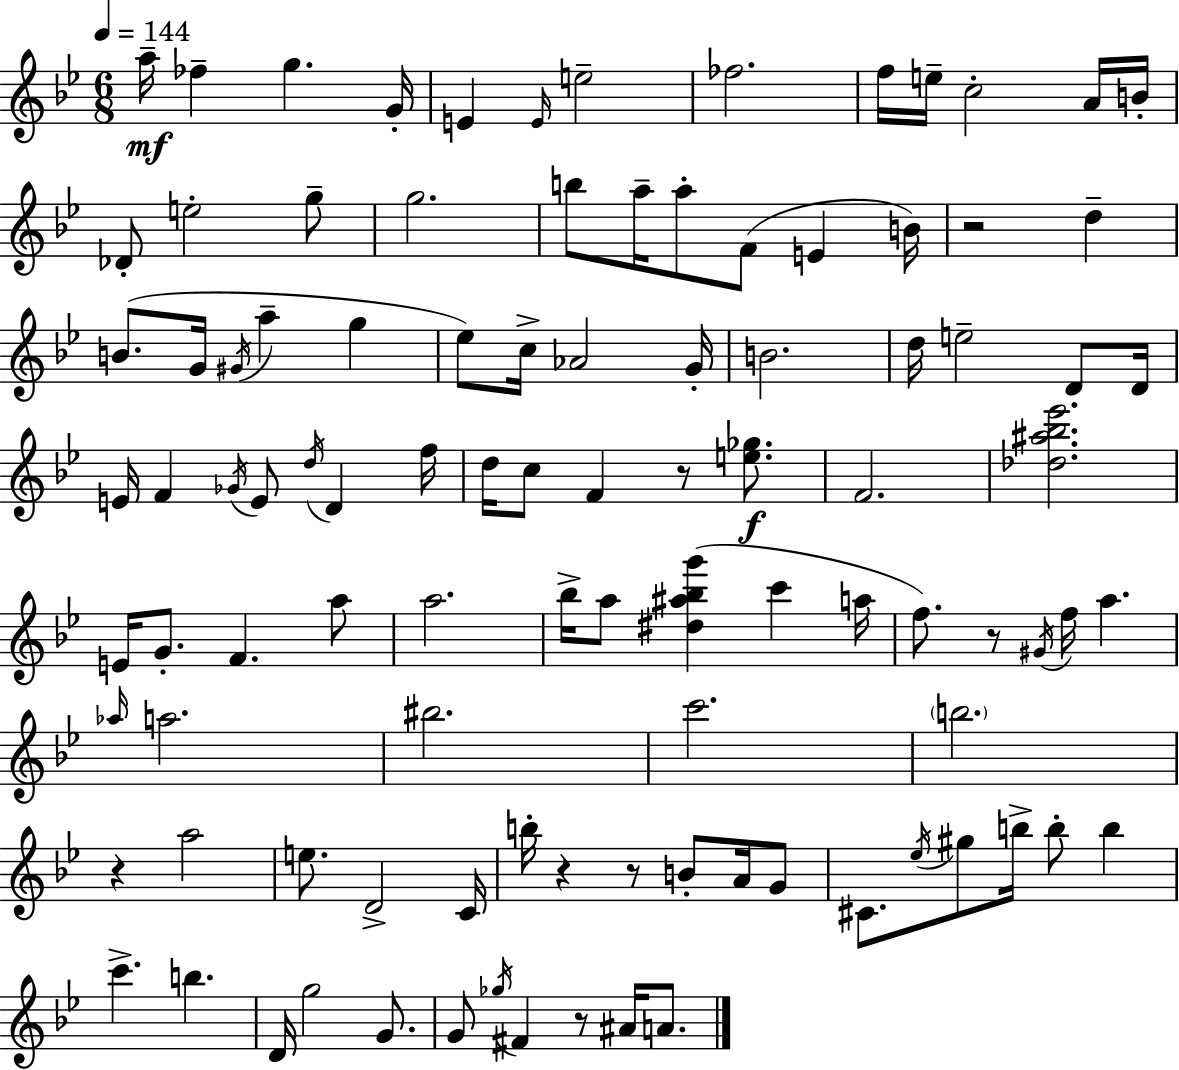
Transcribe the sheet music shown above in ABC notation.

X:1
T:
M:6/8
L:1/8
Q:1/4=144
K:Gm
!mf!!tenuto!a/2 !tenuto!_f2 g3 .G/2 | =E2 {=E/2} !tenuto!=e4 | _f6 | f/2 !tenuto!=e/2 .c4 A/2 .=B/2 |
._D .=e4 !tenuto!g | g6 | =b !tenuto!a/2 .a (F =E2 =B/2) | z4 !tenuto!d2 |
(=B3/2 G/2 {/^G/2} !tenuto!a2 =g2 | e) !accent!c/2 _A4 .G/2 | =B6 | d/2 !tenuto!=e4 D D/2 |
=E/2 F2 {/_G/2} =E {/d/2} D2 f/2 | d/2 c F2 z !f![=e_g]3/2 | F6 | [_d^abe']6 |
=E/2 .G3/2 F3 a | a6 | !accent!b/2 a ([^d^abg']2 c'2 =a/2 | f3/2) z {/^G/2} f/2 a3 |
{_a/2} =a6 | ^b6 | c'6 | =b6 |
z2 a4 | =e3/2 !accent!D4 C/2 | .=b/2 z2 z .=B A/2 G | ^C3/2 {/e/2} ^g !accent!=b/2 .=b =b2 |
!accent!c'3 =b3 | D/2 g4 G3/2 | G {/_g/2} ^F2 z ^A/2 =A3/2 |]